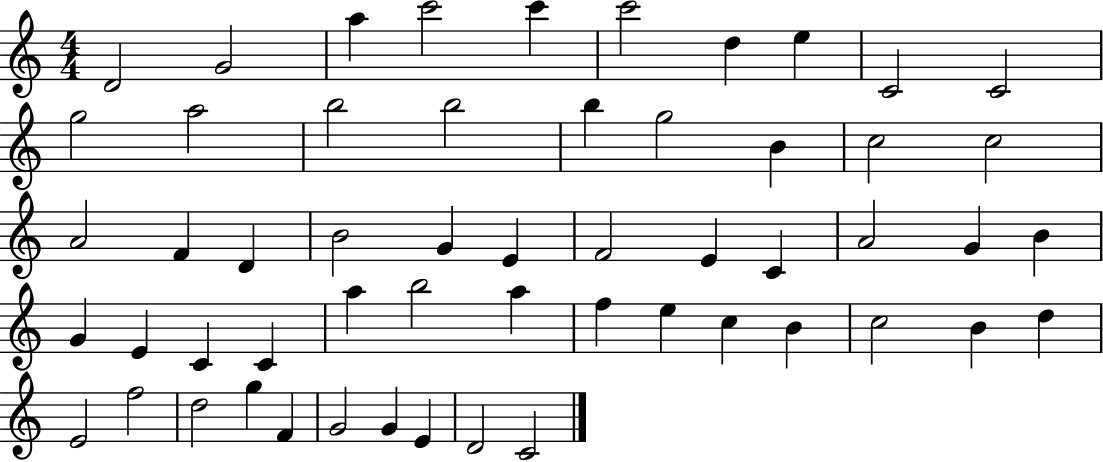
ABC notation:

X:1
T:
M:4/4
L:1/8
K:C
D4 G4 | a2 c'4 c'2 | c'4 d2 e2 | C4 C4 |
g4 a4 | b4 b4 | b2 g4 B2 | c4 c4 |
A4 F2 D2 | B4 G2 E2 | F4 E2 C2 | A4 G2 B2 |
G2 E2 C2 C2 | a2 b4 a2 | f2 e2 c2 B2 | c4 B2 d2 |
E4 f4 | d4 g2 F2 | G4 G2 E2 | D4 C4 |]